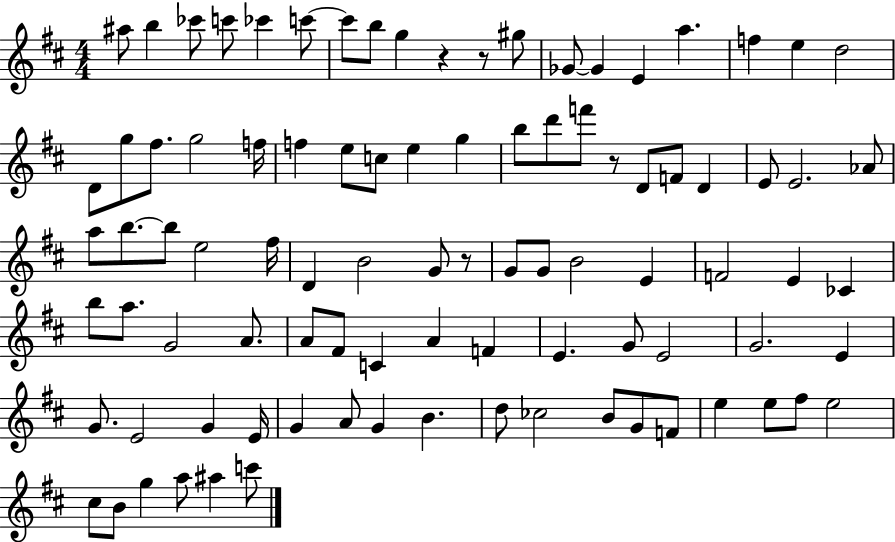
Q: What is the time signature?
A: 4/4